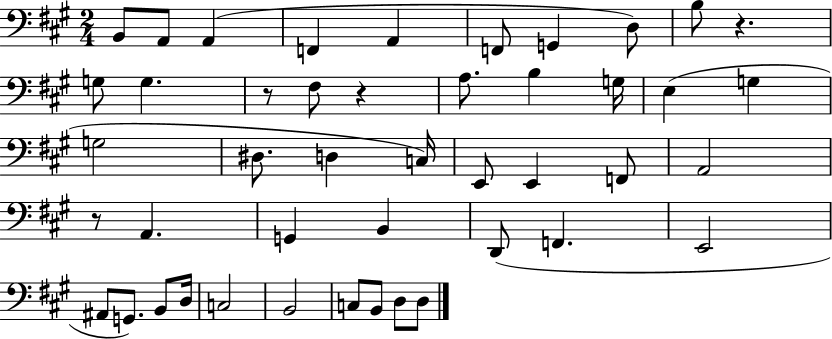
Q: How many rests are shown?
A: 4